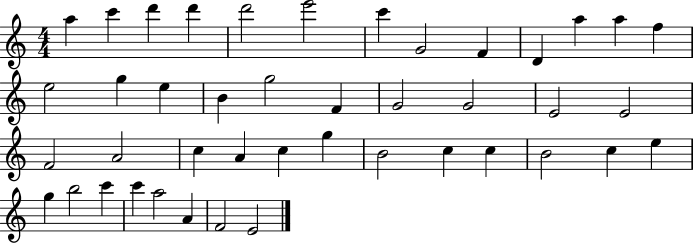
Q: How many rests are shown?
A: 0